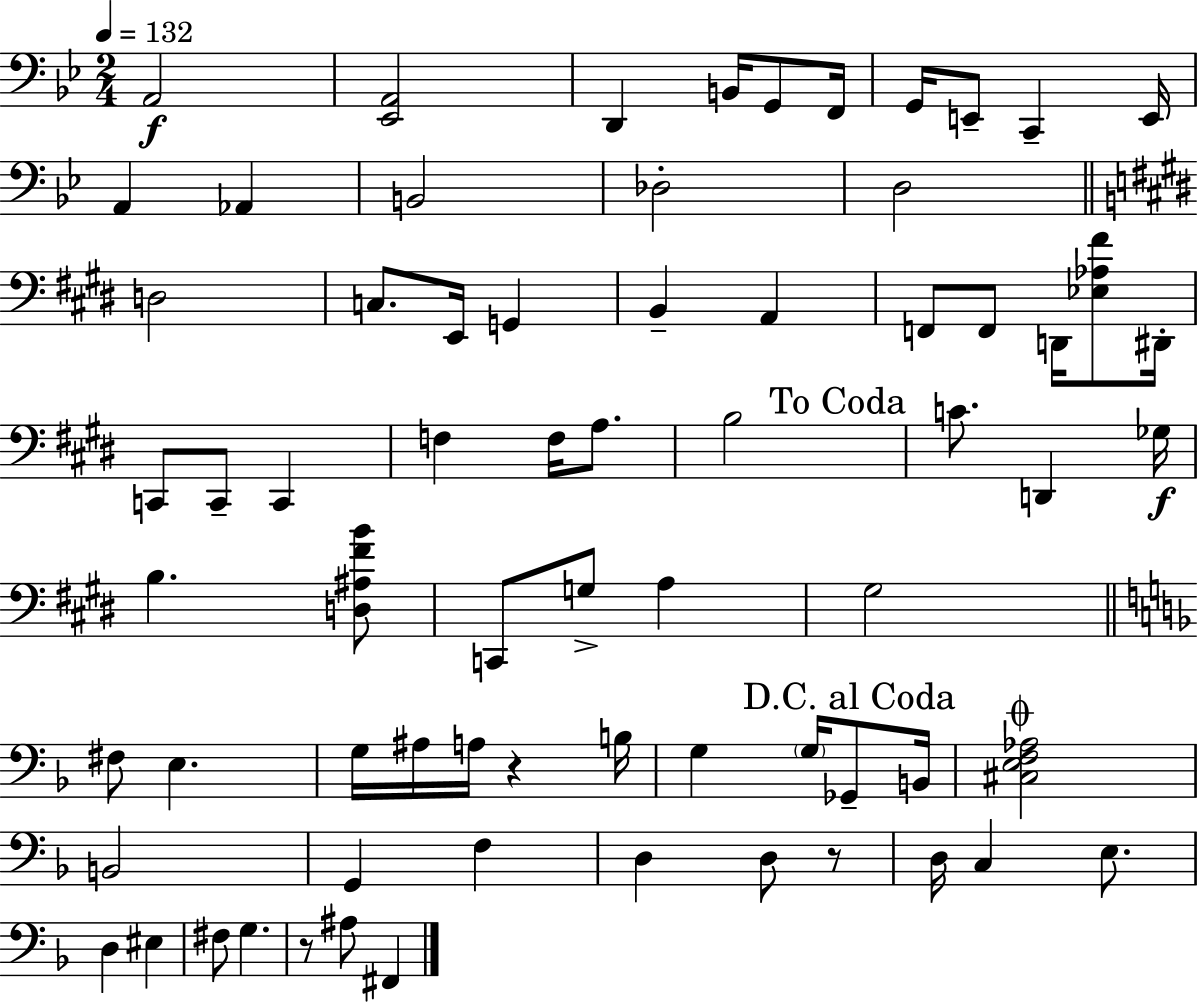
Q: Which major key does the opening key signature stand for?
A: Bb major